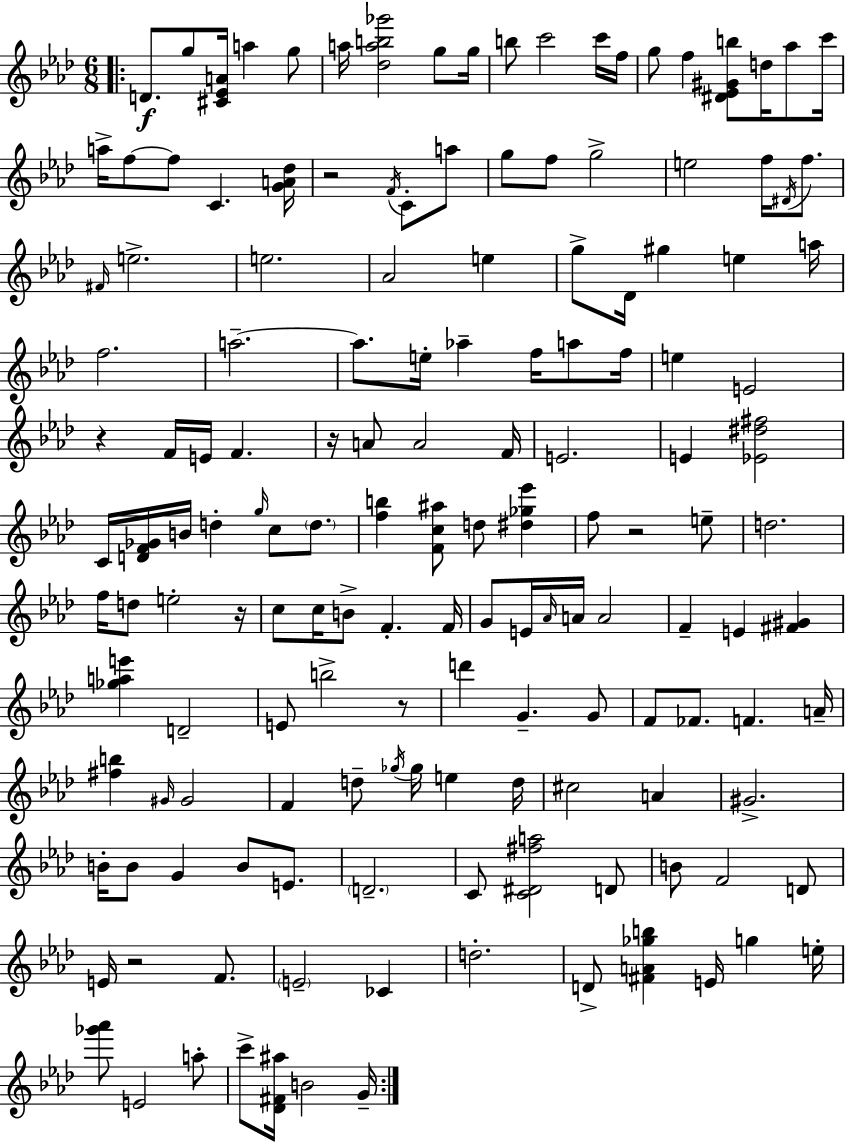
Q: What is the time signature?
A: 6/8